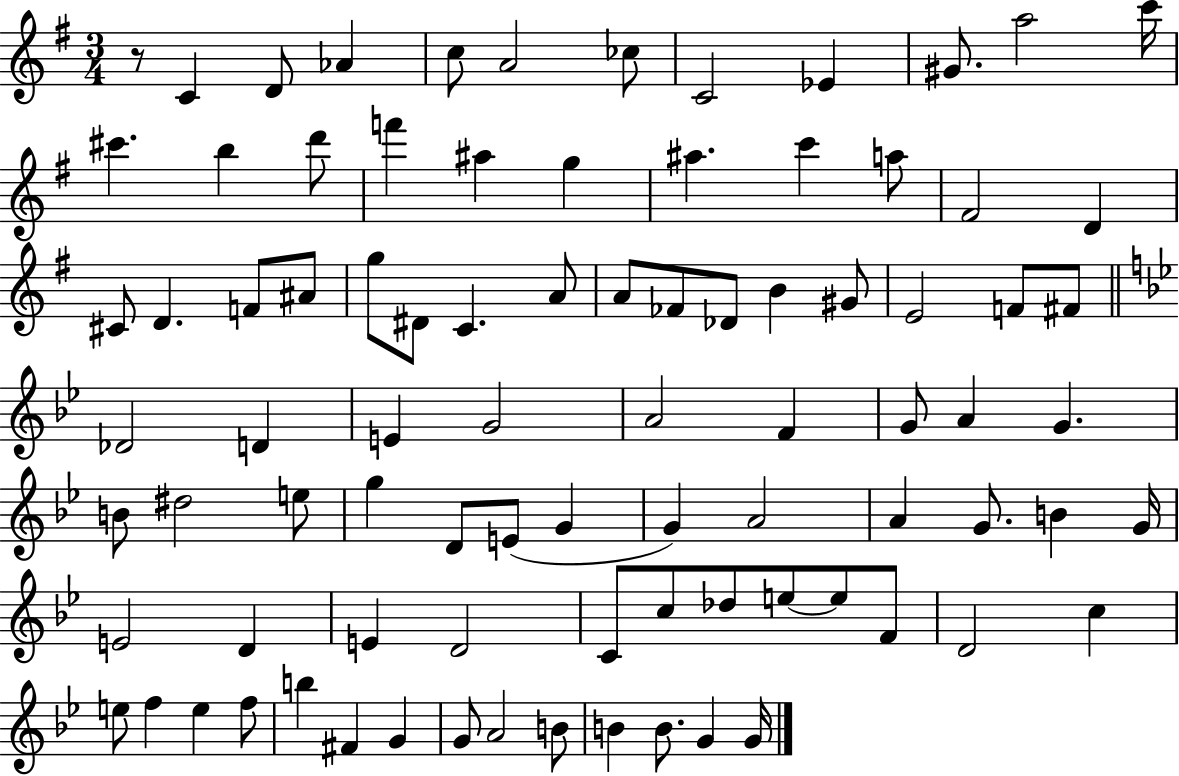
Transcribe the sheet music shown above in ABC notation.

X:1
T:
M:3/4
L:1/8
K:G
z C2 D _A2 | c A4 _c | C4 _E2 | ^G3/2 a4 c'/2 |
^c'3 b2 d' | =f'2 ^a2 g2 | ^a3 c'2 =a | F4 D2 |
^C D3 =F ^A | g ^D C3 A | A _F _D B2 ^G | E4 =F ^F ||
K:Bb
_D4 =D2 | =E2 G4 | A4 F2 | G A2 G3 |
=B ^d4 =e | g2 D (=E G2 | G2) A4 | A2 G3/2 =B2 G/2 |
=E4 D2 | =E2 D4 | C c _d =e- =e F | D4 c2 |
=e f2 =e2 f | =b2 ^F2 G2 | G A4 =B | =B2 =B3/2 G2 G/2 |]